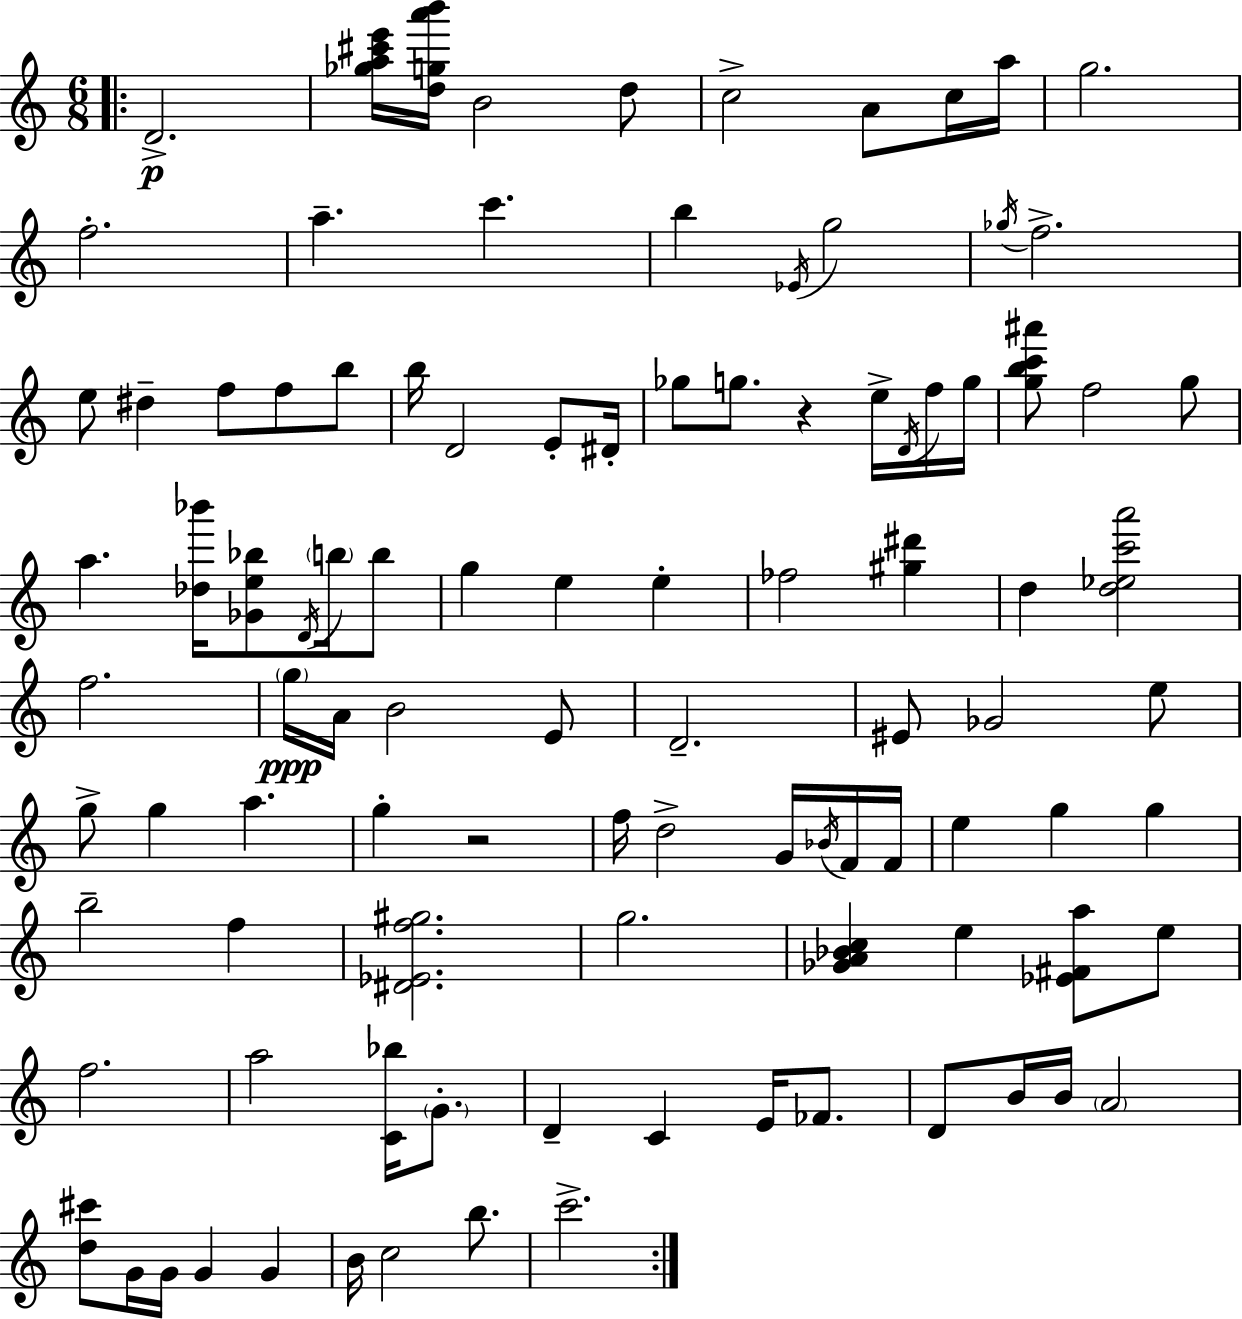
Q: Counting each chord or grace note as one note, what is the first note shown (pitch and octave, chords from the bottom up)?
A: D4